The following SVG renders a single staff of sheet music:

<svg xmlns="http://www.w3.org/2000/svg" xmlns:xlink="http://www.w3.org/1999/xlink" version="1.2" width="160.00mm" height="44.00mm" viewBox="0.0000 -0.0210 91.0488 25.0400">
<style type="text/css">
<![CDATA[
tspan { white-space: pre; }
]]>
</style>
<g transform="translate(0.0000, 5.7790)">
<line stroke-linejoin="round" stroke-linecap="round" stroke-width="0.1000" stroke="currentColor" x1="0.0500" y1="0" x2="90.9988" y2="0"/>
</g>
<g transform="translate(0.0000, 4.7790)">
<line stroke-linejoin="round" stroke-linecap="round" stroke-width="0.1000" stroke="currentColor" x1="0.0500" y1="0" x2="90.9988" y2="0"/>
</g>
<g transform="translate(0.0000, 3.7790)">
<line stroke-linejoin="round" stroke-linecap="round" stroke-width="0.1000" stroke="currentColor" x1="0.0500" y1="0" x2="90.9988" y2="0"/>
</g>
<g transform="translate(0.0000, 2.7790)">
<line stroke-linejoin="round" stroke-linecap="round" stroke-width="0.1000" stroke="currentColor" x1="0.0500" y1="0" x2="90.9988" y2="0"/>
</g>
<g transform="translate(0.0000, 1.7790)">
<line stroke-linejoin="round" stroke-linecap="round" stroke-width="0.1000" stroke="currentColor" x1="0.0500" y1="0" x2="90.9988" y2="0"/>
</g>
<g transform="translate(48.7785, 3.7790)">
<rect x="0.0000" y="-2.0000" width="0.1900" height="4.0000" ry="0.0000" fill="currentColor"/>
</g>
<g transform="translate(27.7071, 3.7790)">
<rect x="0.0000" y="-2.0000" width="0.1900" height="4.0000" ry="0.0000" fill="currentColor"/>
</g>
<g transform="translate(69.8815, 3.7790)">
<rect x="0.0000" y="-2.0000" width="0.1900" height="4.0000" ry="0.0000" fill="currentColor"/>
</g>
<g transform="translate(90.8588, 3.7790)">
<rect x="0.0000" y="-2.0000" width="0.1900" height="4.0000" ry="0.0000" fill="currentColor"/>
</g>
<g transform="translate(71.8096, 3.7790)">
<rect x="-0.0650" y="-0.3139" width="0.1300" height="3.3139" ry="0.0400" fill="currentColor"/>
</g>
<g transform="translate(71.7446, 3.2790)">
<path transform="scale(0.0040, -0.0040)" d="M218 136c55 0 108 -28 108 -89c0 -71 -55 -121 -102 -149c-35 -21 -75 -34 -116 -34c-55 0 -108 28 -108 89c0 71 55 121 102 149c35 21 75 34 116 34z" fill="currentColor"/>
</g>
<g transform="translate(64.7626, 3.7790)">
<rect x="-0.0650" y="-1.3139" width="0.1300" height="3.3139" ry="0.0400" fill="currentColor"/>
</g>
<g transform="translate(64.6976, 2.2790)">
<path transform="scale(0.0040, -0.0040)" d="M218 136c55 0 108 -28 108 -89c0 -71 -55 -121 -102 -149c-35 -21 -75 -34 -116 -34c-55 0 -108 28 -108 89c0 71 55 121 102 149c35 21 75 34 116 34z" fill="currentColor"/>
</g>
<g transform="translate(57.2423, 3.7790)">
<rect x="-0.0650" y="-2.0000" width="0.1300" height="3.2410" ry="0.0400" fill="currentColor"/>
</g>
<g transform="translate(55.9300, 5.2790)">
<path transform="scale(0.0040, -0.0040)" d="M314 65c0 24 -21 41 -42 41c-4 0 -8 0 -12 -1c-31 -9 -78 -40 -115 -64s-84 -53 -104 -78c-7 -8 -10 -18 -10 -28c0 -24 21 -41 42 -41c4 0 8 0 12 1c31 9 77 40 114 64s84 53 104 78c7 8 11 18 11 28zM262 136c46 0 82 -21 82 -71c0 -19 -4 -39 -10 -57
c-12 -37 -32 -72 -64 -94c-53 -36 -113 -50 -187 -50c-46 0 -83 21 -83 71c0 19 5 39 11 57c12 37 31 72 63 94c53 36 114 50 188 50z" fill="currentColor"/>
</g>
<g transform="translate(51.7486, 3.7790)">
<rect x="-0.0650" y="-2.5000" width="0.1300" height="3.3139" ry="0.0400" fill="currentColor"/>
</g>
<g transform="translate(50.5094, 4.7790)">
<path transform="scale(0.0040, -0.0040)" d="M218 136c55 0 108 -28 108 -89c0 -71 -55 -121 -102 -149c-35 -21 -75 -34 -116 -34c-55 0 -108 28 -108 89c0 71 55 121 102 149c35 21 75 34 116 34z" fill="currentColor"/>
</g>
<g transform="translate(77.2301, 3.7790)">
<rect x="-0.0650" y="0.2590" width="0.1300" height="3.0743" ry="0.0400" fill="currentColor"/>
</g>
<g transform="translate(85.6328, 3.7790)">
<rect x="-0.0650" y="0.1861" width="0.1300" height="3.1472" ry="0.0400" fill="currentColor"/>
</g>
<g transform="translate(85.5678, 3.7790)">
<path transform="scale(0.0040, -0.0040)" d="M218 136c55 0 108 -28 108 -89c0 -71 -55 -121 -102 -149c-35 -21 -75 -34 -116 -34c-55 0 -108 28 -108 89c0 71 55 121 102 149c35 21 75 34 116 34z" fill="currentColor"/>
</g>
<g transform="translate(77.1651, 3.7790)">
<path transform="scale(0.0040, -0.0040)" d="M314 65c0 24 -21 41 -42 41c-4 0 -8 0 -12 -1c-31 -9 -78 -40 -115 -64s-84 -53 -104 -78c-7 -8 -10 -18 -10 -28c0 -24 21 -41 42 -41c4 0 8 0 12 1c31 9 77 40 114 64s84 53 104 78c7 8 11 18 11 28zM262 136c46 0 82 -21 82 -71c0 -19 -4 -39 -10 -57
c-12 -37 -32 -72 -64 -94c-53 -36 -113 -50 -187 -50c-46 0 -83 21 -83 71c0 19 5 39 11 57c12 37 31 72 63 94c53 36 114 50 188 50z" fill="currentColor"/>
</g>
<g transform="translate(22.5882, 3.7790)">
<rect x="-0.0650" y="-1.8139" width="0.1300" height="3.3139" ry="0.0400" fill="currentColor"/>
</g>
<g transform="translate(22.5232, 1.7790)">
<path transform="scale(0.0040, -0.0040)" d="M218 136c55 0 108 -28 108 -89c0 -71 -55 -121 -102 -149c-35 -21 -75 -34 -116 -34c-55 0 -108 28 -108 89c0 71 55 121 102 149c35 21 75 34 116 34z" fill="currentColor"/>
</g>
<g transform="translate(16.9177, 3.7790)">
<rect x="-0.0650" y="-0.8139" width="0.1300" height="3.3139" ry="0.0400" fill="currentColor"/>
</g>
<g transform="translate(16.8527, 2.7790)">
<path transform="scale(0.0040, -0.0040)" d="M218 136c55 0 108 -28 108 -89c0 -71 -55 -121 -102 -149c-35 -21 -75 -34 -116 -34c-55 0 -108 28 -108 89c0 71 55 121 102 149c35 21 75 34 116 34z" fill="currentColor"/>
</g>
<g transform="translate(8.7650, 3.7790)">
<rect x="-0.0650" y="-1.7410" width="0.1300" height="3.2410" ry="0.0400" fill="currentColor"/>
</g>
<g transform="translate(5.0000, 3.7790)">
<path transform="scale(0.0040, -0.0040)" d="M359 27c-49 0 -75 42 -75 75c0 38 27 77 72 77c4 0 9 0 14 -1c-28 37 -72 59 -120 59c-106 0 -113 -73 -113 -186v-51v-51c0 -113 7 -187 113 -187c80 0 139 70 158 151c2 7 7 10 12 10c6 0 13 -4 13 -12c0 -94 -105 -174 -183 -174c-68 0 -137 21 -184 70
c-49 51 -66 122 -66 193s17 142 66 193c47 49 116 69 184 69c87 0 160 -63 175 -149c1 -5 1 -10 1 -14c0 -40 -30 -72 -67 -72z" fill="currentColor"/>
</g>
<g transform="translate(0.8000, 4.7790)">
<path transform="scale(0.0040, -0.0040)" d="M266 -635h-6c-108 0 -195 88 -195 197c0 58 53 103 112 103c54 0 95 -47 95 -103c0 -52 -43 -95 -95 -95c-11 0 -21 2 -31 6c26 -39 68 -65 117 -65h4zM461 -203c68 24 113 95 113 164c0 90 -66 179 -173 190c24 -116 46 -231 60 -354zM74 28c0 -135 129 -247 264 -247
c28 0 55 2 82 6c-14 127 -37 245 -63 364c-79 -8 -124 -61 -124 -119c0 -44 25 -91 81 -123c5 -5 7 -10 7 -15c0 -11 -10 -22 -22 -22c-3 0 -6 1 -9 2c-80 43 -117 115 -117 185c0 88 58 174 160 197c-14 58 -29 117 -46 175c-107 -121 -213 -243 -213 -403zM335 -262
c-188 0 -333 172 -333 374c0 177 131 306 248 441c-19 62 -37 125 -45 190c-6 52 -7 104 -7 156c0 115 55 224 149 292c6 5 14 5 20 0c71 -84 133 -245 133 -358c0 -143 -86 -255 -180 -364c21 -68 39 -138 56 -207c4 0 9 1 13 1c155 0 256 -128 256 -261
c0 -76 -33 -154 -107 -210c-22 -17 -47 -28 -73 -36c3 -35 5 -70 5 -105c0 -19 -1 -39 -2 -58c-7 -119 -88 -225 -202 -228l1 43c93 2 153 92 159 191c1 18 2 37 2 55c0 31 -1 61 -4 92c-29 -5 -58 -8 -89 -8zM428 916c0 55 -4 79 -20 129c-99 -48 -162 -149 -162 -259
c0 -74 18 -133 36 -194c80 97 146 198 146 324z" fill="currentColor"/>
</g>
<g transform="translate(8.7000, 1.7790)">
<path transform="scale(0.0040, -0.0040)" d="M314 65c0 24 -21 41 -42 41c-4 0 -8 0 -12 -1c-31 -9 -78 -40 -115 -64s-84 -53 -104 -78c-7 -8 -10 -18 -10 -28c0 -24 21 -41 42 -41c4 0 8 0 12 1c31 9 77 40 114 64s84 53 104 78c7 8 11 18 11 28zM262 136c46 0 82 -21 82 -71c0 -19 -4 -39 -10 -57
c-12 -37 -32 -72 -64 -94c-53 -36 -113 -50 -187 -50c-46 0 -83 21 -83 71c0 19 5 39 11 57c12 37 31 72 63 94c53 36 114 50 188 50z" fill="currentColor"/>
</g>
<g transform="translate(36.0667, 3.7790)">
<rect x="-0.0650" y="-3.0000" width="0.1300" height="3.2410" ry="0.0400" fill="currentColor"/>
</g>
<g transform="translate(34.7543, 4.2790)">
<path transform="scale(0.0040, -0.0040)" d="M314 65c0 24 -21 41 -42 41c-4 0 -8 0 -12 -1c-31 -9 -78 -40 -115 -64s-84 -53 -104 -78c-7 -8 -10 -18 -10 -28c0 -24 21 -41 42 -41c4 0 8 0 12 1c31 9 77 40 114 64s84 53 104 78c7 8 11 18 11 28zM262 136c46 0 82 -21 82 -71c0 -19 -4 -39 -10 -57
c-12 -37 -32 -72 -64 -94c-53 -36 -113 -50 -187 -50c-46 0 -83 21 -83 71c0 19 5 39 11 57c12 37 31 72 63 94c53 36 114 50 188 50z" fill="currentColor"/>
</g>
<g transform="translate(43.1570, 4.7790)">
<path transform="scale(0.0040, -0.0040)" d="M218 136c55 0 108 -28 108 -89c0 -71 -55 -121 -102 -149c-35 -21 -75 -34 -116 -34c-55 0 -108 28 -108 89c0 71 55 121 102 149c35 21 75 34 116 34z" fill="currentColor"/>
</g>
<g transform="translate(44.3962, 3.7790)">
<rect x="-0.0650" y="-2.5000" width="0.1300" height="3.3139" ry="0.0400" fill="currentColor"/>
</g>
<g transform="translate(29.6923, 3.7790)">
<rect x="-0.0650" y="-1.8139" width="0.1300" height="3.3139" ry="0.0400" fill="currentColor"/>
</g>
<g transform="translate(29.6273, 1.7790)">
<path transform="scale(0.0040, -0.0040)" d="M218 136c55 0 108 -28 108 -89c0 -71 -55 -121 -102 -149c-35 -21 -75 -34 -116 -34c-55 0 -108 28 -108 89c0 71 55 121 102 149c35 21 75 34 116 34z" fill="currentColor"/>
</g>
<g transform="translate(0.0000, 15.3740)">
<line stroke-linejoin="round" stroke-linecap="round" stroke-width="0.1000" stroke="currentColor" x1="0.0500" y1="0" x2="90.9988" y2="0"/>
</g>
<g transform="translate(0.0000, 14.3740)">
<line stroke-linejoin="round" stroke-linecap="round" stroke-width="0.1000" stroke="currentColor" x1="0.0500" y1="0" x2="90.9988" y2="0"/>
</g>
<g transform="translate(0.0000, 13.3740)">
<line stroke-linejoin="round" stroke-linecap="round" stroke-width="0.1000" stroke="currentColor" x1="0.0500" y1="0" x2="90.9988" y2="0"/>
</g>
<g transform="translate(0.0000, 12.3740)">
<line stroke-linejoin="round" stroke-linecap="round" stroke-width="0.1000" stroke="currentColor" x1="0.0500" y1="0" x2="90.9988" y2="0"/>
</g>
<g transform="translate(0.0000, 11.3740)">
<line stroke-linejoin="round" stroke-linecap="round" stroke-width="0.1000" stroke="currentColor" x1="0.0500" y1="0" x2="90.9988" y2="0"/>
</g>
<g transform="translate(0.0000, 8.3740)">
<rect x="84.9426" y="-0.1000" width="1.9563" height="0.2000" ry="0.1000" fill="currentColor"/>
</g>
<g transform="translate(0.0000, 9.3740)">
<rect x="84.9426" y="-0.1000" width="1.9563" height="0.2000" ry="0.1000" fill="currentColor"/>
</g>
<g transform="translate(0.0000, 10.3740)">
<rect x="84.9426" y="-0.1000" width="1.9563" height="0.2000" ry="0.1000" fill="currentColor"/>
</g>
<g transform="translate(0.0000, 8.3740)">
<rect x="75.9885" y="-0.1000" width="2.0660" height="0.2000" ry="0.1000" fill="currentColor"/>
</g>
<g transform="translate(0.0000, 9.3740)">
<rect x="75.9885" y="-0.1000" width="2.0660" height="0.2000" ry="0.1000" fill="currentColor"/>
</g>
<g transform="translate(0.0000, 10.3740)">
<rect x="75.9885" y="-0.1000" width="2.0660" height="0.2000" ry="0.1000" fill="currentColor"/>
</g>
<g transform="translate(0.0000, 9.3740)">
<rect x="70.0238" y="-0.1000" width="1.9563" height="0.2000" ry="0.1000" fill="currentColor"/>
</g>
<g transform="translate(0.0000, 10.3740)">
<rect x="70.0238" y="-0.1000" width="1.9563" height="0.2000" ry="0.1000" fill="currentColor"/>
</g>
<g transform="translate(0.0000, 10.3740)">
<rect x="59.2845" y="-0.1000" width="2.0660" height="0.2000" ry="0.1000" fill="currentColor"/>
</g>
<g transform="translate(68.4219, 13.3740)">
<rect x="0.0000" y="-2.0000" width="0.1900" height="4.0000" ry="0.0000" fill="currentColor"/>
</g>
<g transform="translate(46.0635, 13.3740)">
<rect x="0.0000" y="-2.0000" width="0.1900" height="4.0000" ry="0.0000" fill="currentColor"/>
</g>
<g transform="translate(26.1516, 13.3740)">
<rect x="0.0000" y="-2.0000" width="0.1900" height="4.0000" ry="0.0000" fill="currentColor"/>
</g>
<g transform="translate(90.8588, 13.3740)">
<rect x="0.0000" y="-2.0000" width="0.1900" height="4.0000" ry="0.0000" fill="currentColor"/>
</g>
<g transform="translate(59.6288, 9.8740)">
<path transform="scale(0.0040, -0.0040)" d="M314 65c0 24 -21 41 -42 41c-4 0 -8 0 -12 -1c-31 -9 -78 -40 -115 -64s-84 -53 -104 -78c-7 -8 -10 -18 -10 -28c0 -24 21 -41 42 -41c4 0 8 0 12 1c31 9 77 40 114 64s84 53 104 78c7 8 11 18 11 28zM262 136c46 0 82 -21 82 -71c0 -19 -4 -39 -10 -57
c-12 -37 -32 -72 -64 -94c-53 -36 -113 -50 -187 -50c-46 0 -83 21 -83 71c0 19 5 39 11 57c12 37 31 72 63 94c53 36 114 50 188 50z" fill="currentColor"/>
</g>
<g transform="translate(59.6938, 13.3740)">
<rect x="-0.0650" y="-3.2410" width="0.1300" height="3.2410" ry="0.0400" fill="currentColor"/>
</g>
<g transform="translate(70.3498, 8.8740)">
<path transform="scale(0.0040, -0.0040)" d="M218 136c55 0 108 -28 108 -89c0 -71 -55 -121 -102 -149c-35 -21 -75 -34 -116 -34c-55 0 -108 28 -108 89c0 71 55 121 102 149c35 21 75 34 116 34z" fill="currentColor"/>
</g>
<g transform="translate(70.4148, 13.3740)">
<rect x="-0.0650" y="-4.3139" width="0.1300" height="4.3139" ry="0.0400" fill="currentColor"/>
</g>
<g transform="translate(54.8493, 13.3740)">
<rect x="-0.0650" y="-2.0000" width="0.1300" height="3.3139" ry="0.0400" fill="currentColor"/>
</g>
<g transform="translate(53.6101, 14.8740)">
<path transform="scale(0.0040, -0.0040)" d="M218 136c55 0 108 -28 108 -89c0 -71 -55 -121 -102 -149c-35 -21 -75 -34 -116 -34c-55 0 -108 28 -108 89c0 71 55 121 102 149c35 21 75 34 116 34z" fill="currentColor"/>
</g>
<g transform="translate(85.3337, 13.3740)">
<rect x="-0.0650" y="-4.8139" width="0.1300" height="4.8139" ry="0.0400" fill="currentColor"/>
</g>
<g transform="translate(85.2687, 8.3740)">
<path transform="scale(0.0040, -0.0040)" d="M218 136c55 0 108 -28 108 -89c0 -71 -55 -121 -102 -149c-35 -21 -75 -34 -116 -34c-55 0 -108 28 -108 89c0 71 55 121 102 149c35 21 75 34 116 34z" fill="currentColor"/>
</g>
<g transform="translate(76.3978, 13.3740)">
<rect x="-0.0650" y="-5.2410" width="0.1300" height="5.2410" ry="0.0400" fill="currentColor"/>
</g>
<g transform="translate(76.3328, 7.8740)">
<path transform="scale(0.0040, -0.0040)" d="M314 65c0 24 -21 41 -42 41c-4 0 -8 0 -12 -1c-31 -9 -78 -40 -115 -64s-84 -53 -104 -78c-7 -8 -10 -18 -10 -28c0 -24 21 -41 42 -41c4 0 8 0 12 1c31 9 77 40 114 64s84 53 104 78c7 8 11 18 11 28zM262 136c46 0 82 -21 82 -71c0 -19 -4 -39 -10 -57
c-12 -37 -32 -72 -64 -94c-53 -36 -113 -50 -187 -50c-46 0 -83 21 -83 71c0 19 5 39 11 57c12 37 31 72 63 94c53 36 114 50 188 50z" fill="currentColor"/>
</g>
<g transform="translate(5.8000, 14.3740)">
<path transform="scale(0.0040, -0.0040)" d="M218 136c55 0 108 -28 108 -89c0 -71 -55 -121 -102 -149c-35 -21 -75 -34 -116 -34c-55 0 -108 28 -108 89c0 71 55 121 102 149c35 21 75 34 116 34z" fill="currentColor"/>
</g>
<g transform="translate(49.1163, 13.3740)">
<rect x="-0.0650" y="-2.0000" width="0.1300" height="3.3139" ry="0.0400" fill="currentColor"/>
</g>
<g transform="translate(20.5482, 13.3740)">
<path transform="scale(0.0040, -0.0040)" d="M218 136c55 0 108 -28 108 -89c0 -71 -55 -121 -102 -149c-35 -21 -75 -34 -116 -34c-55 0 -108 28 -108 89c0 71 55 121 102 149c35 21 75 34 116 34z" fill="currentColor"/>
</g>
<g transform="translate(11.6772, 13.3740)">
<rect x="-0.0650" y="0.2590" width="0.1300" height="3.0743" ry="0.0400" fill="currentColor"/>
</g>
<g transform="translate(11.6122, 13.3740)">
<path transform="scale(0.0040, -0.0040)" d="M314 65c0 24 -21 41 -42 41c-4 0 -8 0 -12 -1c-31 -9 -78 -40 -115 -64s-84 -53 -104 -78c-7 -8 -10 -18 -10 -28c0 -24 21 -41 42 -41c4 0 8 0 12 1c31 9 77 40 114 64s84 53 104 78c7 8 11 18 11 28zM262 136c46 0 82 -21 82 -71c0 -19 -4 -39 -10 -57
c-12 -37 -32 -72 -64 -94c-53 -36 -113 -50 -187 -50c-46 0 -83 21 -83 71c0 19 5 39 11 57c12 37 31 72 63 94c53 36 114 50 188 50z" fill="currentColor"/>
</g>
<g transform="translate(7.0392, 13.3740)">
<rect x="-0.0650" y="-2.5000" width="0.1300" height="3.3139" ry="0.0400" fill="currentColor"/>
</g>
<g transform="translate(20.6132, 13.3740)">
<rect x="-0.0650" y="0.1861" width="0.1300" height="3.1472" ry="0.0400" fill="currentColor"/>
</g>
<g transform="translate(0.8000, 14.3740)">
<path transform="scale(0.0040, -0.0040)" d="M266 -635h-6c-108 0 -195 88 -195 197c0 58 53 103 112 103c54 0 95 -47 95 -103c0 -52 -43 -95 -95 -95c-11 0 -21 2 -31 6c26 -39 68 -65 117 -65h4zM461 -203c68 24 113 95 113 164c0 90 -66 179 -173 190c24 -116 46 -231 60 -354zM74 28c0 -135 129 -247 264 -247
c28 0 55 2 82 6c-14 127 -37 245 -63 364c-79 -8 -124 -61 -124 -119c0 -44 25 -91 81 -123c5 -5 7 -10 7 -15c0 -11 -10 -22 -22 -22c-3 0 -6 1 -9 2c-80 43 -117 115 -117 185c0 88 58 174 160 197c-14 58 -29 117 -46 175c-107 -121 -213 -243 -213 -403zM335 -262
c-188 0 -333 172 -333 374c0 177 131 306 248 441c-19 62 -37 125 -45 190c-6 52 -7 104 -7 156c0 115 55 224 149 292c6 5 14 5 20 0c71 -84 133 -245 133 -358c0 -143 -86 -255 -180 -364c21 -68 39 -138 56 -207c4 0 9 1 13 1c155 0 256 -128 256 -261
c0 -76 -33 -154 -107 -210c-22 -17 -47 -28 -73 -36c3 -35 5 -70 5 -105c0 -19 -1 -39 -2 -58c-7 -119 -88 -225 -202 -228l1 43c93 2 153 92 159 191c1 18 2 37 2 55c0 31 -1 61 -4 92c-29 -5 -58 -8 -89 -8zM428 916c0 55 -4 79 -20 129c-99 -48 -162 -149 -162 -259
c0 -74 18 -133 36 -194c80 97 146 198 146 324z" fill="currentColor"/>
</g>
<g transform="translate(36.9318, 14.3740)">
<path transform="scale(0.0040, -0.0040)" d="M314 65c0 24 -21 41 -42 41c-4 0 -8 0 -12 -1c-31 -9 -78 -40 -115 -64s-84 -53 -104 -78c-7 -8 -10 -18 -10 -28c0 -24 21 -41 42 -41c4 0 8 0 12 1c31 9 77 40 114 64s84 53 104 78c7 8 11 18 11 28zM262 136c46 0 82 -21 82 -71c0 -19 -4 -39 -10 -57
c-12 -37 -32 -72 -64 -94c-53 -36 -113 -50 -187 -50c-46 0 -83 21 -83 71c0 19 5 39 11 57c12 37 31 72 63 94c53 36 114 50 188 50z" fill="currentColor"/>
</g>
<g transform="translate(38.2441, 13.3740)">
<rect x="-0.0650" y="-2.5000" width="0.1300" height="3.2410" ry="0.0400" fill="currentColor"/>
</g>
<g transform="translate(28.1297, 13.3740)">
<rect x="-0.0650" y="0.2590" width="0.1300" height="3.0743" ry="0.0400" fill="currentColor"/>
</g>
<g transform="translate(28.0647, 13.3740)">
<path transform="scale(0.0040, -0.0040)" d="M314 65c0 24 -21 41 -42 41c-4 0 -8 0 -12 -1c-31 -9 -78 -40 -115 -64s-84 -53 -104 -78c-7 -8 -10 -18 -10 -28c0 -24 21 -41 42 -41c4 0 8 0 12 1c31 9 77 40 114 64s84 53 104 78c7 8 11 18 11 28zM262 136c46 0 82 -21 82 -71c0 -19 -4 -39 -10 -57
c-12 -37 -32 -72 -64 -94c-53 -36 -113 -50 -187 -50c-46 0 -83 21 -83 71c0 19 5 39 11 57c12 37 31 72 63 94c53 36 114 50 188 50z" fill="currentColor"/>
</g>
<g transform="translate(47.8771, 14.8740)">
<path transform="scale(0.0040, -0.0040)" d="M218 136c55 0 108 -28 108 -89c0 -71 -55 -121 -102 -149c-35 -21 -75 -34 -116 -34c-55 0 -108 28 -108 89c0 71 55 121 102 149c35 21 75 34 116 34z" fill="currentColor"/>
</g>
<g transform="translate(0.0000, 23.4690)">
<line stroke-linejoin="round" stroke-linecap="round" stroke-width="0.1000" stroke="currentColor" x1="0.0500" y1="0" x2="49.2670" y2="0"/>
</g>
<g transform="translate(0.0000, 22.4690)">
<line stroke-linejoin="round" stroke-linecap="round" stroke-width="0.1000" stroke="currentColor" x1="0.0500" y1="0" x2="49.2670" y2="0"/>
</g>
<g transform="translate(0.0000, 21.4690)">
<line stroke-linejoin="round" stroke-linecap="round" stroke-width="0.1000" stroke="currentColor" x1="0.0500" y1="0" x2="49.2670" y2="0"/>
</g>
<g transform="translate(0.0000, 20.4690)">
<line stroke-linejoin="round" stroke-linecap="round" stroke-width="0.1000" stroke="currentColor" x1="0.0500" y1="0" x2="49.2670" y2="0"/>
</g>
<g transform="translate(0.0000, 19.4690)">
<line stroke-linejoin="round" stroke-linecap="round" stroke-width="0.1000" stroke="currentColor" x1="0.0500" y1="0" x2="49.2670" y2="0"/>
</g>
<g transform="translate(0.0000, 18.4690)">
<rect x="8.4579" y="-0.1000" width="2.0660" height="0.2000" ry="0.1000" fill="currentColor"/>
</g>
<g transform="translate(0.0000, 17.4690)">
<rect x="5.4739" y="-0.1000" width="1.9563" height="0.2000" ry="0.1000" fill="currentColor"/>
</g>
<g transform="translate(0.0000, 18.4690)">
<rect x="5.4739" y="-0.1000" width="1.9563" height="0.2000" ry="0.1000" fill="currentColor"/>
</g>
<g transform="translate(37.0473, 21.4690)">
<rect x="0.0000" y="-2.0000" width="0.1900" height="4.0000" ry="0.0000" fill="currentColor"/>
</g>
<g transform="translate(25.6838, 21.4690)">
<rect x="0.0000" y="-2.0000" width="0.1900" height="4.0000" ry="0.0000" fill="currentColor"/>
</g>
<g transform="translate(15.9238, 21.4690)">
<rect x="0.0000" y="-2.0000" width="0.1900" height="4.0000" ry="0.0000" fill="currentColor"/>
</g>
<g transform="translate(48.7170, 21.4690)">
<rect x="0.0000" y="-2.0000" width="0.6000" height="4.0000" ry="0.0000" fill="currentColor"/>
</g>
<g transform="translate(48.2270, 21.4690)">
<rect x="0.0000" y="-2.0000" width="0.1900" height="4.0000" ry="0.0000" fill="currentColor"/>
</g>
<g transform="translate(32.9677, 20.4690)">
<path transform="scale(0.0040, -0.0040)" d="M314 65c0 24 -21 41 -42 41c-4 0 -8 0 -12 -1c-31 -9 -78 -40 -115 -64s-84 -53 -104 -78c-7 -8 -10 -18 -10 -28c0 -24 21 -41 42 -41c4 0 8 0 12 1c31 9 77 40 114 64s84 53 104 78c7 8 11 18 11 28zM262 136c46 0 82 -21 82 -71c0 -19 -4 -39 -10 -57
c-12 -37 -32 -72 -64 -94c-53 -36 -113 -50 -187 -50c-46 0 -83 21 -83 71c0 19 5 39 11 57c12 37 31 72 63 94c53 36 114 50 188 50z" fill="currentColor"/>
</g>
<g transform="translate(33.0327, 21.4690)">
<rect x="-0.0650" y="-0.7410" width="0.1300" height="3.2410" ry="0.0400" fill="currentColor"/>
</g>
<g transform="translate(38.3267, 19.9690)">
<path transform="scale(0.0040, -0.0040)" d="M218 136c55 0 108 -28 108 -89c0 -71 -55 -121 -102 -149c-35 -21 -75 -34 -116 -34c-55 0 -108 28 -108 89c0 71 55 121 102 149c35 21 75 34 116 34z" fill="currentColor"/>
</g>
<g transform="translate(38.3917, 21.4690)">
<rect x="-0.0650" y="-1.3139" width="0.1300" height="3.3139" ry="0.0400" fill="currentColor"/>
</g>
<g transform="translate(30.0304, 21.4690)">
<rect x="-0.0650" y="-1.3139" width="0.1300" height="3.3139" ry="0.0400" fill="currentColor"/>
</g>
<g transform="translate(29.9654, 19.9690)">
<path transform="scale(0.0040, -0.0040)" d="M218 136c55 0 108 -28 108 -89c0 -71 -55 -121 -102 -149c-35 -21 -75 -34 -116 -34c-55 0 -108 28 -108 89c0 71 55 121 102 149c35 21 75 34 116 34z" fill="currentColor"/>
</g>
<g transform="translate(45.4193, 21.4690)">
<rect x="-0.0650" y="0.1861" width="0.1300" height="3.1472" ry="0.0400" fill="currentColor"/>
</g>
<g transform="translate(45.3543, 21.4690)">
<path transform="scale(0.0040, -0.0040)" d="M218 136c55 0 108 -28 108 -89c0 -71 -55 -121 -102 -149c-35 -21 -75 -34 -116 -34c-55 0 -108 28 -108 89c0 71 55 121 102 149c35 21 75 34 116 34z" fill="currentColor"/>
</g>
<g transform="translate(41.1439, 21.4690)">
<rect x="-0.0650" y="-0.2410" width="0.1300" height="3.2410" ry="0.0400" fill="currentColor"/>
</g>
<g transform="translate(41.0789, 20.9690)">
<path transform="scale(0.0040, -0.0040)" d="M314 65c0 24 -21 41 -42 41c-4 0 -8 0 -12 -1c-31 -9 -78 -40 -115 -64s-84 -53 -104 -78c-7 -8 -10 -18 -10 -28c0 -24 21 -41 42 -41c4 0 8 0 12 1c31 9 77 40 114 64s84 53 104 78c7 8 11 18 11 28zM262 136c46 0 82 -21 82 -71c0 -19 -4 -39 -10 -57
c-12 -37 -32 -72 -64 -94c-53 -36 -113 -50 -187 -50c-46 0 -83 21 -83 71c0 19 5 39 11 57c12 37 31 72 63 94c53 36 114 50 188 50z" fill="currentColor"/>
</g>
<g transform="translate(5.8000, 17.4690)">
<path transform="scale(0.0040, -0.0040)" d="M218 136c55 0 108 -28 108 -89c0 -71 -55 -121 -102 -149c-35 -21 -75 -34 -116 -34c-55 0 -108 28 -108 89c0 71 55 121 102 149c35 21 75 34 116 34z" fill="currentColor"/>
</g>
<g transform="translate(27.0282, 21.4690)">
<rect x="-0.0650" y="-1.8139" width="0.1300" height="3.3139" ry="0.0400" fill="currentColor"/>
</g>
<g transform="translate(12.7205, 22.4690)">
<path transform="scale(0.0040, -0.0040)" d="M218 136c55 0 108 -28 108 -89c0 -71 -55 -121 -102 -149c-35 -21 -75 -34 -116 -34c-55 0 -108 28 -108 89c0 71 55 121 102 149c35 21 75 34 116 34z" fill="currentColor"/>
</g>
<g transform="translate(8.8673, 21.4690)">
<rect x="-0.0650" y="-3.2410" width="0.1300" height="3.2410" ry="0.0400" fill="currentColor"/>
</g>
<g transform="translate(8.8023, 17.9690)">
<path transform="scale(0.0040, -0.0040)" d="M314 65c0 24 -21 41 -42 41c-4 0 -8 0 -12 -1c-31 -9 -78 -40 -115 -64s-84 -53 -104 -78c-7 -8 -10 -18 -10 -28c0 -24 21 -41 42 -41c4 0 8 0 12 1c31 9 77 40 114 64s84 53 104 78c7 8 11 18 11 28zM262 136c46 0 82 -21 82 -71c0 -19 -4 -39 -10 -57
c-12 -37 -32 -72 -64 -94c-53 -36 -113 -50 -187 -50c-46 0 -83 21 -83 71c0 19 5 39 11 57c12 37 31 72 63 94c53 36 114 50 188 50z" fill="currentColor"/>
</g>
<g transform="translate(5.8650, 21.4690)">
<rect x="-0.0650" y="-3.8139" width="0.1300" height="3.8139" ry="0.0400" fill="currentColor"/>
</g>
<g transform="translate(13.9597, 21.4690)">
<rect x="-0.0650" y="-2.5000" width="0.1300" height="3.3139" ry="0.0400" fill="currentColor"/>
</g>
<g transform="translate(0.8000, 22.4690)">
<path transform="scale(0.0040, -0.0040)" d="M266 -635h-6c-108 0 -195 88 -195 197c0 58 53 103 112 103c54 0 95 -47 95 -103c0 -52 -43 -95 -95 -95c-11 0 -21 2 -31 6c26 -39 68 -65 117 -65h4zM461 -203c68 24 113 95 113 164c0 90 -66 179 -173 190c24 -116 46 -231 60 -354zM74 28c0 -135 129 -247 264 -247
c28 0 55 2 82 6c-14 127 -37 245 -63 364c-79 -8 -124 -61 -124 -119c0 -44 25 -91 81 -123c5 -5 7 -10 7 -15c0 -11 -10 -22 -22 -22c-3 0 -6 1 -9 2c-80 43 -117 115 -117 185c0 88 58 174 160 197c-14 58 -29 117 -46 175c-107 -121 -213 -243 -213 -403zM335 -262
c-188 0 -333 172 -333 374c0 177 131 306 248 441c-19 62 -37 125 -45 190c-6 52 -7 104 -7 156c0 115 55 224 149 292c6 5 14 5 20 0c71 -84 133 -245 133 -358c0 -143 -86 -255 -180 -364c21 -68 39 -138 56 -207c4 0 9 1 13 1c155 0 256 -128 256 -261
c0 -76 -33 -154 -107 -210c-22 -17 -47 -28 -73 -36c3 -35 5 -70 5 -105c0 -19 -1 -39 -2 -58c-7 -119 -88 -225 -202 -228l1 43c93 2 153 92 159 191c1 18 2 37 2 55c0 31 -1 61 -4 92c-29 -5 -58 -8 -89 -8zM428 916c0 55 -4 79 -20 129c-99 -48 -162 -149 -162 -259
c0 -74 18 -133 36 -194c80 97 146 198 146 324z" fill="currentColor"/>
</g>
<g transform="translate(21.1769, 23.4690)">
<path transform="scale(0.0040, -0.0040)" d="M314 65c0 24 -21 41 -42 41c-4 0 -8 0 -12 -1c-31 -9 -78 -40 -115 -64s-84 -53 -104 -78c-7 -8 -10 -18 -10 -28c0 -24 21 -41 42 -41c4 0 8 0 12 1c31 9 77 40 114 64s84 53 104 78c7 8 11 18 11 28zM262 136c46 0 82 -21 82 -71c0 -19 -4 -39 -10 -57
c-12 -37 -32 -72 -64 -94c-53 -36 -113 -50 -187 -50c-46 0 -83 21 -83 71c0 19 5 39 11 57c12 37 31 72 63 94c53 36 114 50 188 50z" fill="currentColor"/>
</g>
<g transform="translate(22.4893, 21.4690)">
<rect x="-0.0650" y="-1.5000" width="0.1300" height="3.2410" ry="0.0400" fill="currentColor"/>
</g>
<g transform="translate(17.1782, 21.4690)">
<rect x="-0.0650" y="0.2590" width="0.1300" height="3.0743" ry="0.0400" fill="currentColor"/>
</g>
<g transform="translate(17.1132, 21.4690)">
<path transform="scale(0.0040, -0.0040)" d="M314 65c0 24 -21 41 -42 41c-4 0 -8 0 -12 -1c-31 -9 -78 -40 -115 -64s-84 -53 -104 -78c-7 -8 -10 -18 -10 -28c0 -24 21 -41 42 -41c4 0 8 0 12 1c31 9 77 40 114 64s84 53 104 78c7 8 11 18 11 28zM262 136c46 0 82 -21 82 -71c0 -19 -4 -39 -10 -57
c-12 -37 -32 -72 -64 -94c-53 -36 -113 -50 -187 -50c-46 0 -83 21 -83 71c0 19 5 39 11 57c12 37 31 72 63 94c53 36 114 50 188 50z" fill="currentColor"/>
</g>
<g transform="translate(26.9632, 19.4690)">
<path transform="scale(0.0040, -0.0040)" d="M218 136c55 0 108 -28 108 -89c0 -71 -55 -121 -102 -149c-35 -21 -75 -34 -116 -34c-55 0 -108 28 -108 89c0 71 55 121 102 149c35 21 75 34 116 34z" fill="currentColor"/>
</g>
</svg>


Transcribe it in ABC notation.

X:1
T:
M:C
L:1/8
K:C
f4 d2 f2 | f2 A4 G2 | G2 F4 e2 | c2 B4 B2 |
G2 B4 B2 | B4 G4 | F2 F2 b4 | d'2 f'4 e'2 |
c'2 b4 G2 | B4 E4 | f2 e2 d4 | e2 c4 B2 |]